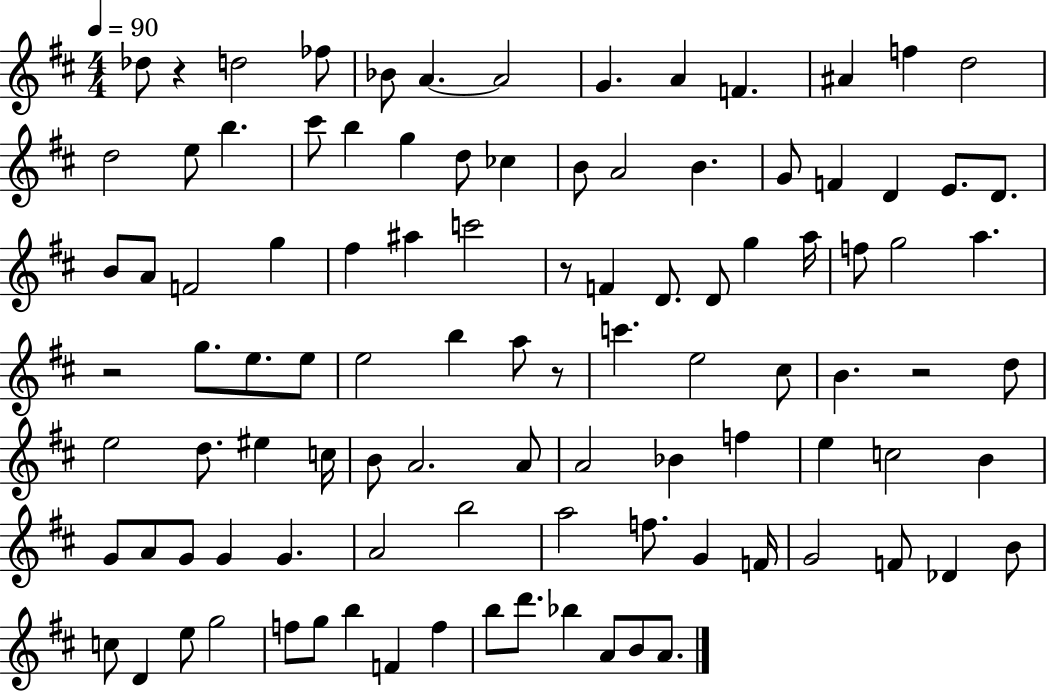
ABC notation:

X:1
T:
M:4/4
L:1/8
Q:1/4=90
K:D
_d z2 =d4 _f | _B A3- A4 | G3 A2 =F3 | ^A2 =f2 d4 |
d4 e b3 | c' b2 g2 d _c2 | B A4 B3 | G =F2 D2 E3/2 D3/2 |
B A =F4 g2 | f2 ^a2 =c'4 | z =F2 D3/2 D g2 a/2 | =f g4 a3 |
z4 g3/2 e3/2 e | e4 b2 a z | =c'3 e4 ^c | B3 z4 d |
e4 d3/2 ^e2 =c/2 | B A6 A | A4 _B2 =f2 | e2 =c4 B2 |
G A G G2 G3 | A4 b4 | a4 =f3/2 G2 =F/2 | G4 =F _D2 B |
=c D2 e g4 | =f g b2 =F2 =f2 | b d'3/2 _b2 A =B A3/2 |]